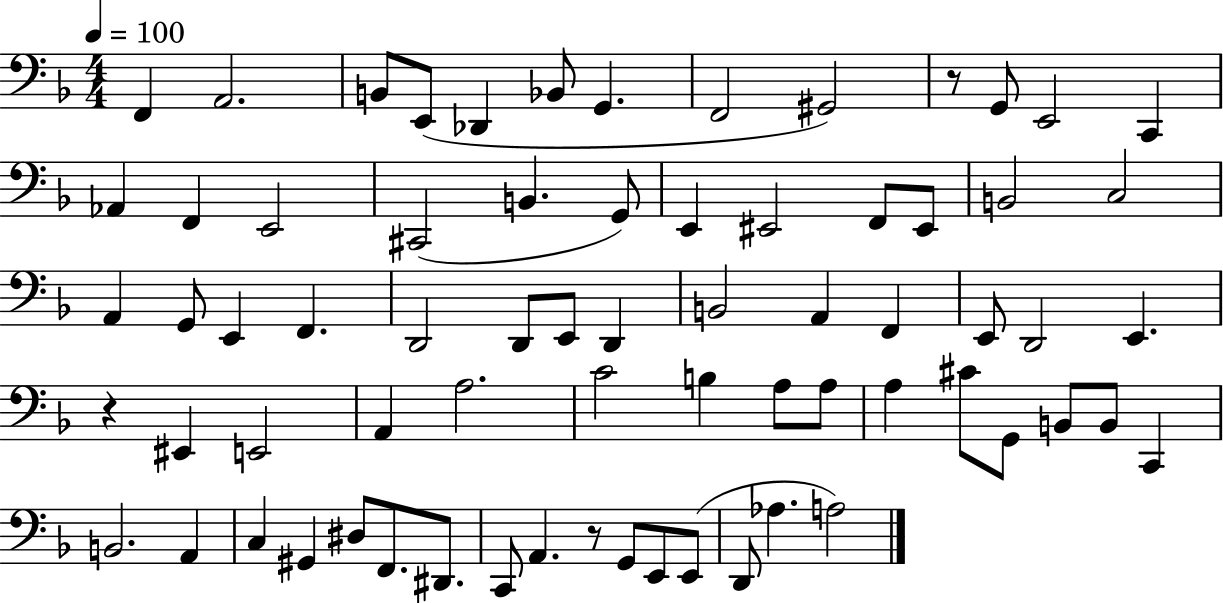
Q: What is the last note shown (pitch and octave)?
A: A3